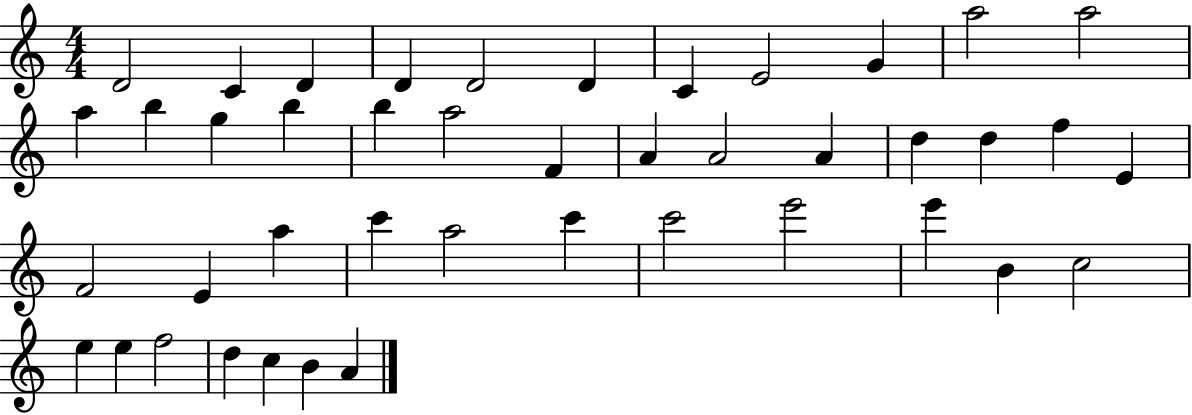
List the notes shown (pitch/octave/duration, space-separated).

D4/h C4/q D4/q D4/q D4/h D4/q C4/q E4/h G4/q A5/h A5/h A5/q B5/q G5/q B5/q B5/q A5/h F4/q A4/q A4/h A4/q D5/q D5/q F5/q E4/q F4/h E4/q A5/q C6/q A5/h C6/q C6/h E6/h E6/q B4/q C5/h E5/q E5/q F5/h D5/q C5/q B4/q A4/q